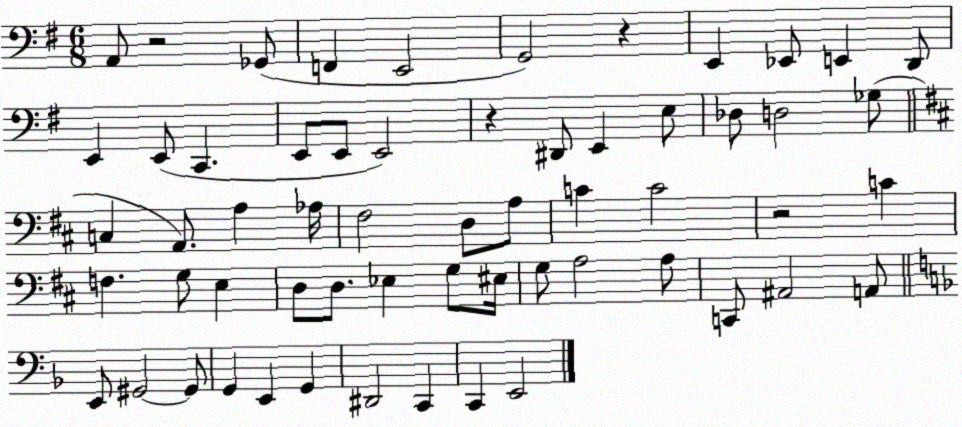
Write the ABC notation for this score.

X:1
T:
M:6/8
L:1/8
K:G clef=bass
A,, z4 (_G,, | =F,,2 E,,4 | G,,4) z2 | E,,2 _E,, =E,,2 D,, |
E,,2 (E,, C,,3 | E,, E,, E,,4) | z2 ^D,, E,,2 E, | _D, =D,4 (_G, ||
K:D clef=bass
=C,2 A,,3/2) A,2 _A,/2 | F,4 D, A, | =C2 =C4 | z4 =C2 |
=F,3 G, E,2 | D, D,3/2 _E,2 G, ^E,/2 | G, A,4 A, | =C,, ^A,,4 =A,, ||
K:F clef=bass
E,, ^G,,4- ^G,, | G,,2 E,,2 G,,2 | ^D,,4 C,,2 | C,,2 E,,4 |]